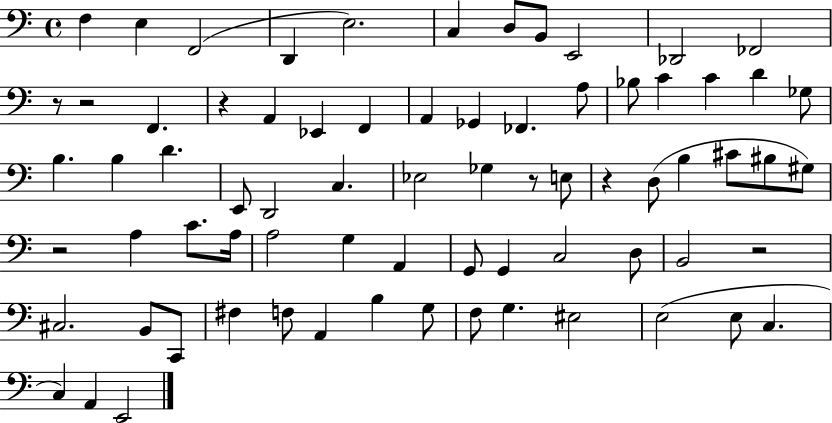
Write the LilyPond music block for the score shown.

{
  \clef bass
  \time 4/4
  \defaultTimeSignature
  \key c \major
  f4 e4 f,2( | d,4 e2.) | c4 d8 b,8 e,2 | des,2 fes,2 | \break r8 r2 f,4. | r4 a,4 ees,4 f,4 | a,4 ges,4 fes,4. a8 | bes8 c'4 c'4 d'4 ges8 | \break b4. b4 d'4. | e,8 d,2 c4. | ees2 ges4 r8 e8 | r4 d8( b4 cis'8 bis8 gis8) | \break r2 a4 c'8. a16 | a2 g4 a,4 | g,8 g,4 c2 d8 | b,2 r2 | \break cis2. b,8 c,8 | fis4 f8 a,4 b4 g8 | f8 g4. eis2 | e2( e8 c4. | \break c4) a,4 e,2 | \bar "|."
}